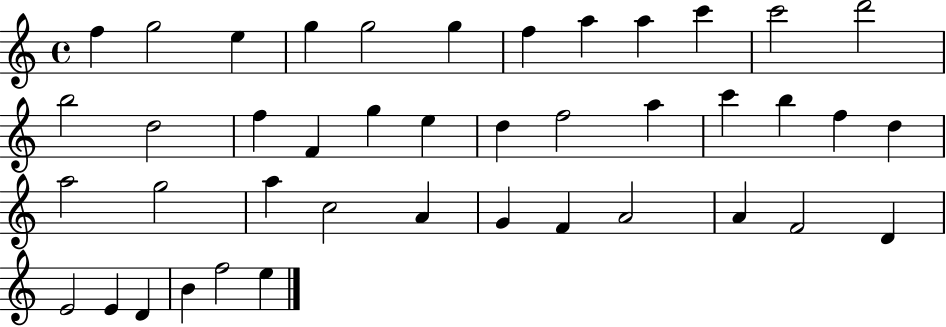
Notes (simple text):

F5/q G5/h E5/q G5/q G5/h G5/q F5/q A5/q A5/q C6/q C6/h D6/h B5/h D5/h F5/q F4/q G5/q E5/q D5/q F5/h A5/q C6/q B5/q F5/q D5/q A5/h G5/h A5/q C5/h A4/q G4/q F4/q A4/h A4/q F4/h D4/q E4/h E4/q D4/q B4/q F5/h E5/q